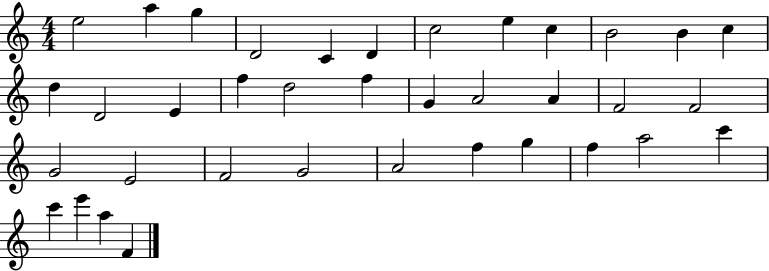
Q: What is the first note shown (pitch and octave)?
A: E5